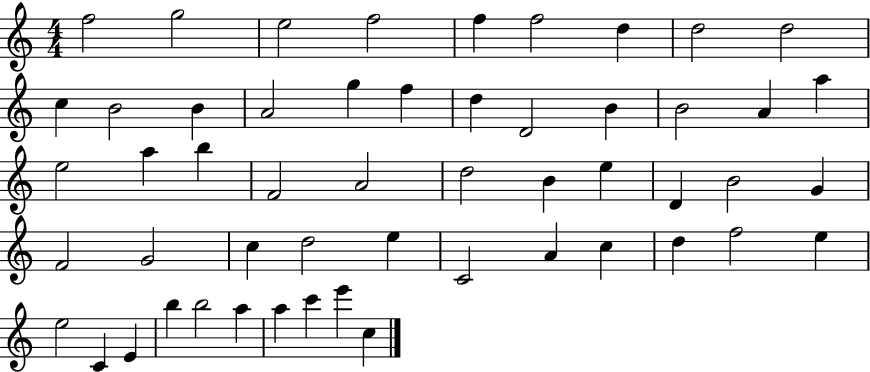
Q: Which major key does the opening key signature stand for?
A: C major